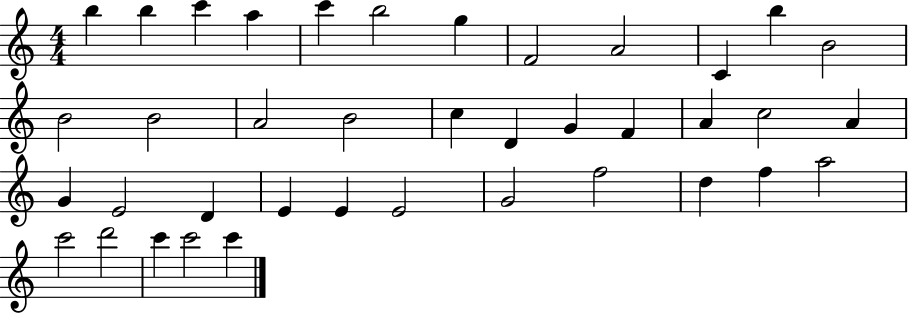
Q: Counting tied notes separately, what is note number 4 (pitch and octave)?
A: A5